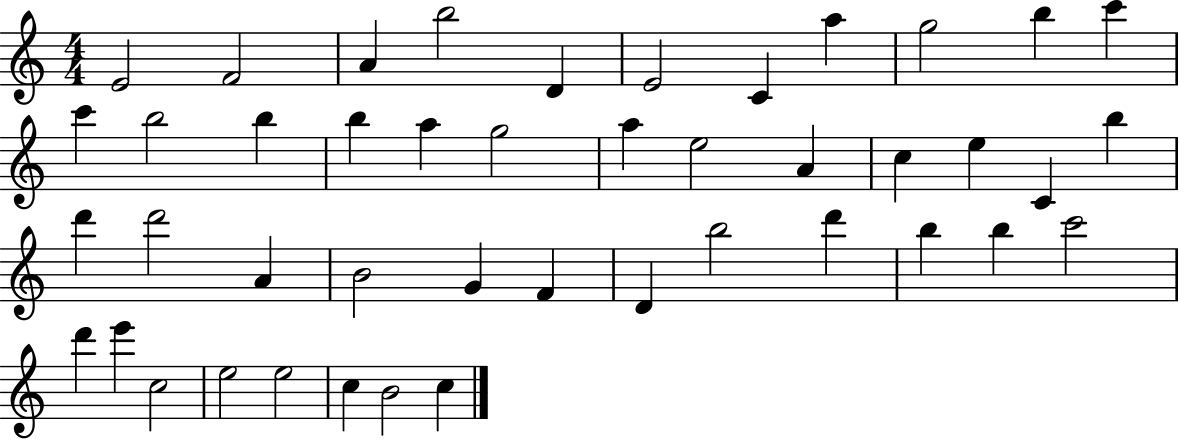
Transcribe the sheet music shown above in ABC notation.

X:1
T:
M:4/4
L:1/8
K:C
E4 F4 | A2 b4 D2 | E4 C2 a2 | g4 b2 c'2 |
c'2 b4 b2 | b2 a2 g4 | a2 e4 A2 | c2 e2 C2 b2 |
d'2 d'4 A2 | B4 G2 F2 | D2 b4 d'2 | b2 b2 c'4 |
d'2 e'2 c4 | e4 e4 | c2 B4 c2 |]